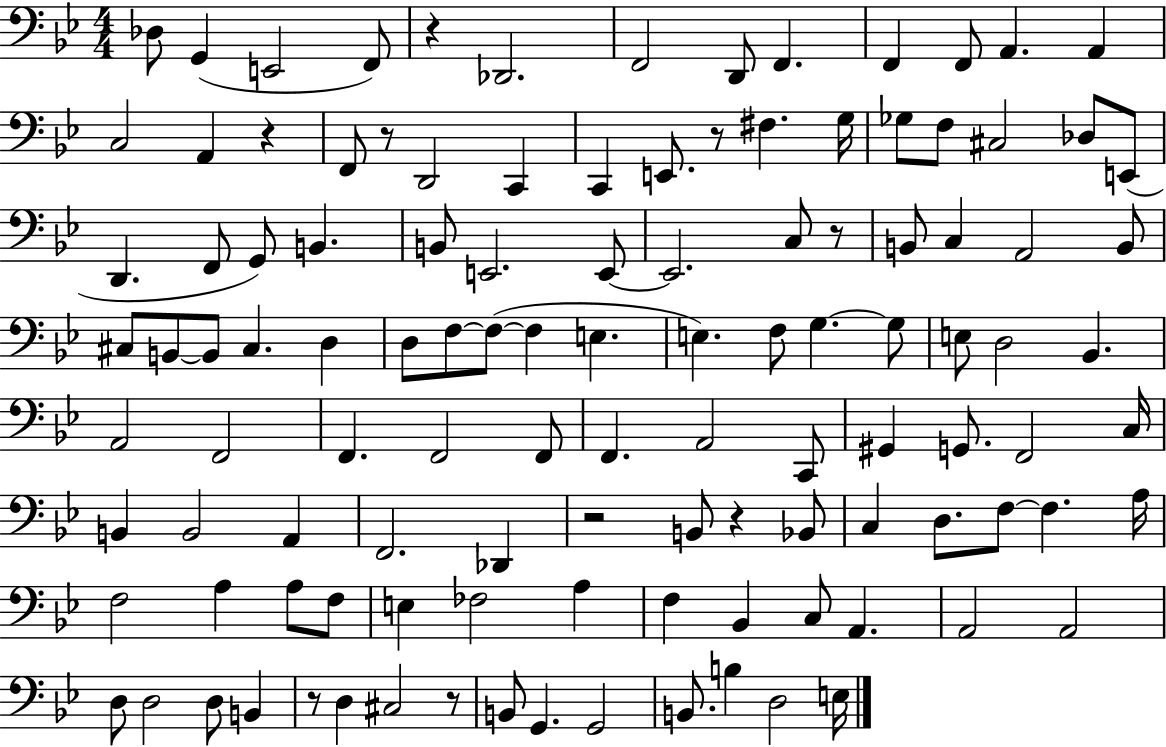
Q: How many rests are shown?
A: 9